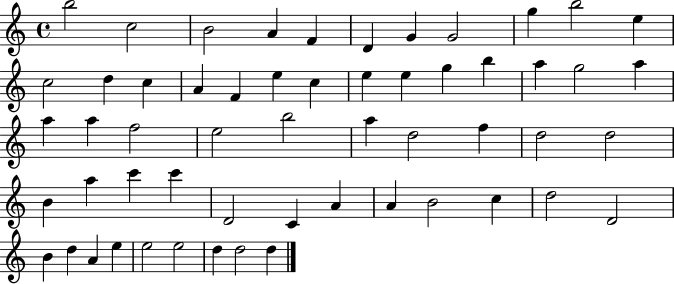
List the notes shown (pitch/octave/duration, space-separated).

B5/h C5/h B4/h A4/q F4/q D4/q G4/q G4/h G5/q B5/h E5/q C5/h D5/q C5/q A4/q F4/q E5/q C5/q E5/q E5/q G5/q B5/q A5/q G5/h A5/q A5/q A5/q F5/h E5/h B5/h A5/q D5/h F5/q D5/h D5/h B4/q A5/q C6/q C6/q D4/h C4/q A4/q A4/q B4/h C5/q D5/h D4/h B4/q D5/q A4/q E5/q E5/h E5/h D5/q D5/h D5/q